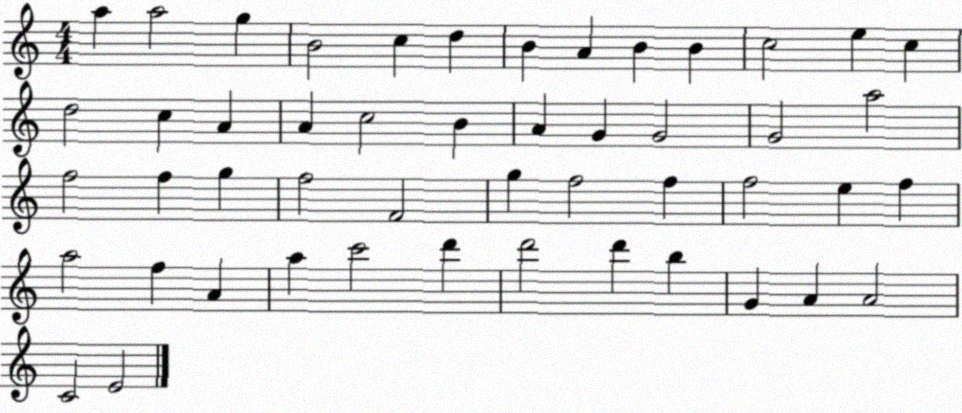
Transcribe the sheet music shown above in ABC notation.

X:1
T:
M:4/4
L:1/8
K:C
a2 a4 g2 | B4 c2 d2 | B2 A2 B2 B2 | c4 e2 c2 |
d4 c2 A2 | A2 c4 B2 | A2 G2 G4 | G4 a4 |
f4 f2 g2 | f4 F4 | g2 f4 f2 | f4 e2 f2 |
a4 f2 A2 | a2 c'4 d'2 | d'4 d'2 b2 | G2 A2 A4 |
C4 E4 |]